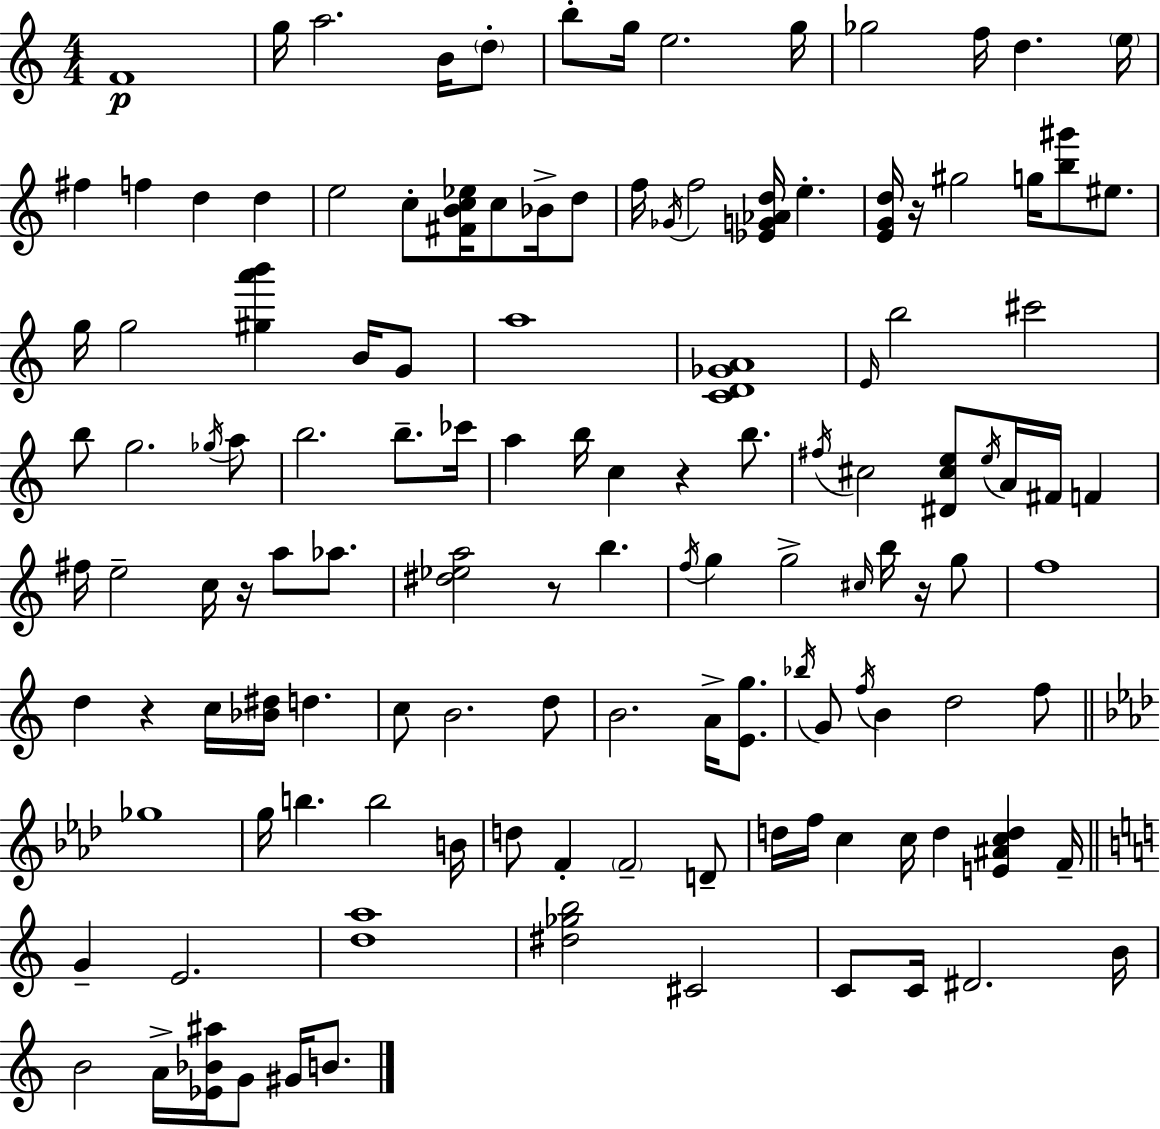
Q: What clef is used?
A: treble